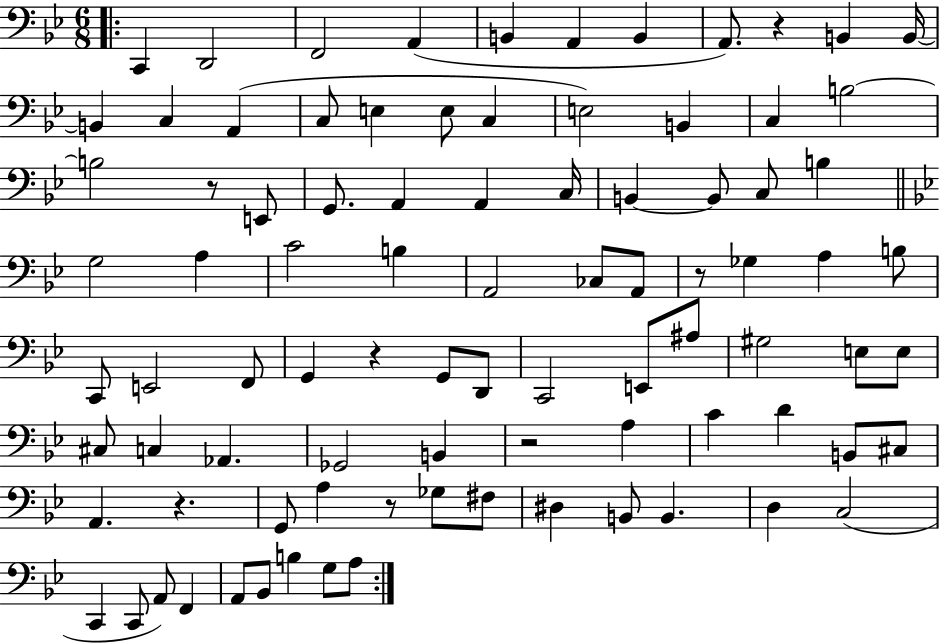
{
  \clef bass
  \numericTimeSignature
  \time 6/8
  \key bes \major
  \repeat volta 2 { \bar ".|:" c,4 d,2 | f,2 a,4( | b,4 a,4 b,4 | a,8.) r4 b,4 b,16~ | \break b,4 c4 a,4( | c8 e4 e8 c4 | e2) b,4 | c4 b2~ | \break b2 r8 e,8 | g,8. a,4 a,4 c16 | b,4~ b,8 c8 b4 | \bar "||" \break \key g \minor g2 a4 | c'2 b4 | a,2 ces8 a,8 | r8 ges4 a4 b8 | \break c,8 e,2 f,8 | g,4 r4 g,8 d,8 | c,2 e,8 ais8 | gis2 e8 e8 | \break cis8 c4 aes,4. | ges,2 b,4 | r2 a4 | c'4 d'4 b,8 cis8 | \break a,4. r4. | g,8 a4 r8 ges8 fis8 | dis4 b,8 b,4. | d4 c2( | \break c,4 c,8 a,8) f,4 | a,8 bes,8 b4 g8 a8 | }
}